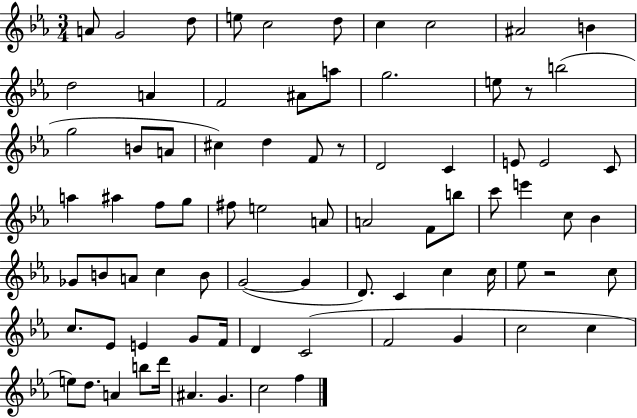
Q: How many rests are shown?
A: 3